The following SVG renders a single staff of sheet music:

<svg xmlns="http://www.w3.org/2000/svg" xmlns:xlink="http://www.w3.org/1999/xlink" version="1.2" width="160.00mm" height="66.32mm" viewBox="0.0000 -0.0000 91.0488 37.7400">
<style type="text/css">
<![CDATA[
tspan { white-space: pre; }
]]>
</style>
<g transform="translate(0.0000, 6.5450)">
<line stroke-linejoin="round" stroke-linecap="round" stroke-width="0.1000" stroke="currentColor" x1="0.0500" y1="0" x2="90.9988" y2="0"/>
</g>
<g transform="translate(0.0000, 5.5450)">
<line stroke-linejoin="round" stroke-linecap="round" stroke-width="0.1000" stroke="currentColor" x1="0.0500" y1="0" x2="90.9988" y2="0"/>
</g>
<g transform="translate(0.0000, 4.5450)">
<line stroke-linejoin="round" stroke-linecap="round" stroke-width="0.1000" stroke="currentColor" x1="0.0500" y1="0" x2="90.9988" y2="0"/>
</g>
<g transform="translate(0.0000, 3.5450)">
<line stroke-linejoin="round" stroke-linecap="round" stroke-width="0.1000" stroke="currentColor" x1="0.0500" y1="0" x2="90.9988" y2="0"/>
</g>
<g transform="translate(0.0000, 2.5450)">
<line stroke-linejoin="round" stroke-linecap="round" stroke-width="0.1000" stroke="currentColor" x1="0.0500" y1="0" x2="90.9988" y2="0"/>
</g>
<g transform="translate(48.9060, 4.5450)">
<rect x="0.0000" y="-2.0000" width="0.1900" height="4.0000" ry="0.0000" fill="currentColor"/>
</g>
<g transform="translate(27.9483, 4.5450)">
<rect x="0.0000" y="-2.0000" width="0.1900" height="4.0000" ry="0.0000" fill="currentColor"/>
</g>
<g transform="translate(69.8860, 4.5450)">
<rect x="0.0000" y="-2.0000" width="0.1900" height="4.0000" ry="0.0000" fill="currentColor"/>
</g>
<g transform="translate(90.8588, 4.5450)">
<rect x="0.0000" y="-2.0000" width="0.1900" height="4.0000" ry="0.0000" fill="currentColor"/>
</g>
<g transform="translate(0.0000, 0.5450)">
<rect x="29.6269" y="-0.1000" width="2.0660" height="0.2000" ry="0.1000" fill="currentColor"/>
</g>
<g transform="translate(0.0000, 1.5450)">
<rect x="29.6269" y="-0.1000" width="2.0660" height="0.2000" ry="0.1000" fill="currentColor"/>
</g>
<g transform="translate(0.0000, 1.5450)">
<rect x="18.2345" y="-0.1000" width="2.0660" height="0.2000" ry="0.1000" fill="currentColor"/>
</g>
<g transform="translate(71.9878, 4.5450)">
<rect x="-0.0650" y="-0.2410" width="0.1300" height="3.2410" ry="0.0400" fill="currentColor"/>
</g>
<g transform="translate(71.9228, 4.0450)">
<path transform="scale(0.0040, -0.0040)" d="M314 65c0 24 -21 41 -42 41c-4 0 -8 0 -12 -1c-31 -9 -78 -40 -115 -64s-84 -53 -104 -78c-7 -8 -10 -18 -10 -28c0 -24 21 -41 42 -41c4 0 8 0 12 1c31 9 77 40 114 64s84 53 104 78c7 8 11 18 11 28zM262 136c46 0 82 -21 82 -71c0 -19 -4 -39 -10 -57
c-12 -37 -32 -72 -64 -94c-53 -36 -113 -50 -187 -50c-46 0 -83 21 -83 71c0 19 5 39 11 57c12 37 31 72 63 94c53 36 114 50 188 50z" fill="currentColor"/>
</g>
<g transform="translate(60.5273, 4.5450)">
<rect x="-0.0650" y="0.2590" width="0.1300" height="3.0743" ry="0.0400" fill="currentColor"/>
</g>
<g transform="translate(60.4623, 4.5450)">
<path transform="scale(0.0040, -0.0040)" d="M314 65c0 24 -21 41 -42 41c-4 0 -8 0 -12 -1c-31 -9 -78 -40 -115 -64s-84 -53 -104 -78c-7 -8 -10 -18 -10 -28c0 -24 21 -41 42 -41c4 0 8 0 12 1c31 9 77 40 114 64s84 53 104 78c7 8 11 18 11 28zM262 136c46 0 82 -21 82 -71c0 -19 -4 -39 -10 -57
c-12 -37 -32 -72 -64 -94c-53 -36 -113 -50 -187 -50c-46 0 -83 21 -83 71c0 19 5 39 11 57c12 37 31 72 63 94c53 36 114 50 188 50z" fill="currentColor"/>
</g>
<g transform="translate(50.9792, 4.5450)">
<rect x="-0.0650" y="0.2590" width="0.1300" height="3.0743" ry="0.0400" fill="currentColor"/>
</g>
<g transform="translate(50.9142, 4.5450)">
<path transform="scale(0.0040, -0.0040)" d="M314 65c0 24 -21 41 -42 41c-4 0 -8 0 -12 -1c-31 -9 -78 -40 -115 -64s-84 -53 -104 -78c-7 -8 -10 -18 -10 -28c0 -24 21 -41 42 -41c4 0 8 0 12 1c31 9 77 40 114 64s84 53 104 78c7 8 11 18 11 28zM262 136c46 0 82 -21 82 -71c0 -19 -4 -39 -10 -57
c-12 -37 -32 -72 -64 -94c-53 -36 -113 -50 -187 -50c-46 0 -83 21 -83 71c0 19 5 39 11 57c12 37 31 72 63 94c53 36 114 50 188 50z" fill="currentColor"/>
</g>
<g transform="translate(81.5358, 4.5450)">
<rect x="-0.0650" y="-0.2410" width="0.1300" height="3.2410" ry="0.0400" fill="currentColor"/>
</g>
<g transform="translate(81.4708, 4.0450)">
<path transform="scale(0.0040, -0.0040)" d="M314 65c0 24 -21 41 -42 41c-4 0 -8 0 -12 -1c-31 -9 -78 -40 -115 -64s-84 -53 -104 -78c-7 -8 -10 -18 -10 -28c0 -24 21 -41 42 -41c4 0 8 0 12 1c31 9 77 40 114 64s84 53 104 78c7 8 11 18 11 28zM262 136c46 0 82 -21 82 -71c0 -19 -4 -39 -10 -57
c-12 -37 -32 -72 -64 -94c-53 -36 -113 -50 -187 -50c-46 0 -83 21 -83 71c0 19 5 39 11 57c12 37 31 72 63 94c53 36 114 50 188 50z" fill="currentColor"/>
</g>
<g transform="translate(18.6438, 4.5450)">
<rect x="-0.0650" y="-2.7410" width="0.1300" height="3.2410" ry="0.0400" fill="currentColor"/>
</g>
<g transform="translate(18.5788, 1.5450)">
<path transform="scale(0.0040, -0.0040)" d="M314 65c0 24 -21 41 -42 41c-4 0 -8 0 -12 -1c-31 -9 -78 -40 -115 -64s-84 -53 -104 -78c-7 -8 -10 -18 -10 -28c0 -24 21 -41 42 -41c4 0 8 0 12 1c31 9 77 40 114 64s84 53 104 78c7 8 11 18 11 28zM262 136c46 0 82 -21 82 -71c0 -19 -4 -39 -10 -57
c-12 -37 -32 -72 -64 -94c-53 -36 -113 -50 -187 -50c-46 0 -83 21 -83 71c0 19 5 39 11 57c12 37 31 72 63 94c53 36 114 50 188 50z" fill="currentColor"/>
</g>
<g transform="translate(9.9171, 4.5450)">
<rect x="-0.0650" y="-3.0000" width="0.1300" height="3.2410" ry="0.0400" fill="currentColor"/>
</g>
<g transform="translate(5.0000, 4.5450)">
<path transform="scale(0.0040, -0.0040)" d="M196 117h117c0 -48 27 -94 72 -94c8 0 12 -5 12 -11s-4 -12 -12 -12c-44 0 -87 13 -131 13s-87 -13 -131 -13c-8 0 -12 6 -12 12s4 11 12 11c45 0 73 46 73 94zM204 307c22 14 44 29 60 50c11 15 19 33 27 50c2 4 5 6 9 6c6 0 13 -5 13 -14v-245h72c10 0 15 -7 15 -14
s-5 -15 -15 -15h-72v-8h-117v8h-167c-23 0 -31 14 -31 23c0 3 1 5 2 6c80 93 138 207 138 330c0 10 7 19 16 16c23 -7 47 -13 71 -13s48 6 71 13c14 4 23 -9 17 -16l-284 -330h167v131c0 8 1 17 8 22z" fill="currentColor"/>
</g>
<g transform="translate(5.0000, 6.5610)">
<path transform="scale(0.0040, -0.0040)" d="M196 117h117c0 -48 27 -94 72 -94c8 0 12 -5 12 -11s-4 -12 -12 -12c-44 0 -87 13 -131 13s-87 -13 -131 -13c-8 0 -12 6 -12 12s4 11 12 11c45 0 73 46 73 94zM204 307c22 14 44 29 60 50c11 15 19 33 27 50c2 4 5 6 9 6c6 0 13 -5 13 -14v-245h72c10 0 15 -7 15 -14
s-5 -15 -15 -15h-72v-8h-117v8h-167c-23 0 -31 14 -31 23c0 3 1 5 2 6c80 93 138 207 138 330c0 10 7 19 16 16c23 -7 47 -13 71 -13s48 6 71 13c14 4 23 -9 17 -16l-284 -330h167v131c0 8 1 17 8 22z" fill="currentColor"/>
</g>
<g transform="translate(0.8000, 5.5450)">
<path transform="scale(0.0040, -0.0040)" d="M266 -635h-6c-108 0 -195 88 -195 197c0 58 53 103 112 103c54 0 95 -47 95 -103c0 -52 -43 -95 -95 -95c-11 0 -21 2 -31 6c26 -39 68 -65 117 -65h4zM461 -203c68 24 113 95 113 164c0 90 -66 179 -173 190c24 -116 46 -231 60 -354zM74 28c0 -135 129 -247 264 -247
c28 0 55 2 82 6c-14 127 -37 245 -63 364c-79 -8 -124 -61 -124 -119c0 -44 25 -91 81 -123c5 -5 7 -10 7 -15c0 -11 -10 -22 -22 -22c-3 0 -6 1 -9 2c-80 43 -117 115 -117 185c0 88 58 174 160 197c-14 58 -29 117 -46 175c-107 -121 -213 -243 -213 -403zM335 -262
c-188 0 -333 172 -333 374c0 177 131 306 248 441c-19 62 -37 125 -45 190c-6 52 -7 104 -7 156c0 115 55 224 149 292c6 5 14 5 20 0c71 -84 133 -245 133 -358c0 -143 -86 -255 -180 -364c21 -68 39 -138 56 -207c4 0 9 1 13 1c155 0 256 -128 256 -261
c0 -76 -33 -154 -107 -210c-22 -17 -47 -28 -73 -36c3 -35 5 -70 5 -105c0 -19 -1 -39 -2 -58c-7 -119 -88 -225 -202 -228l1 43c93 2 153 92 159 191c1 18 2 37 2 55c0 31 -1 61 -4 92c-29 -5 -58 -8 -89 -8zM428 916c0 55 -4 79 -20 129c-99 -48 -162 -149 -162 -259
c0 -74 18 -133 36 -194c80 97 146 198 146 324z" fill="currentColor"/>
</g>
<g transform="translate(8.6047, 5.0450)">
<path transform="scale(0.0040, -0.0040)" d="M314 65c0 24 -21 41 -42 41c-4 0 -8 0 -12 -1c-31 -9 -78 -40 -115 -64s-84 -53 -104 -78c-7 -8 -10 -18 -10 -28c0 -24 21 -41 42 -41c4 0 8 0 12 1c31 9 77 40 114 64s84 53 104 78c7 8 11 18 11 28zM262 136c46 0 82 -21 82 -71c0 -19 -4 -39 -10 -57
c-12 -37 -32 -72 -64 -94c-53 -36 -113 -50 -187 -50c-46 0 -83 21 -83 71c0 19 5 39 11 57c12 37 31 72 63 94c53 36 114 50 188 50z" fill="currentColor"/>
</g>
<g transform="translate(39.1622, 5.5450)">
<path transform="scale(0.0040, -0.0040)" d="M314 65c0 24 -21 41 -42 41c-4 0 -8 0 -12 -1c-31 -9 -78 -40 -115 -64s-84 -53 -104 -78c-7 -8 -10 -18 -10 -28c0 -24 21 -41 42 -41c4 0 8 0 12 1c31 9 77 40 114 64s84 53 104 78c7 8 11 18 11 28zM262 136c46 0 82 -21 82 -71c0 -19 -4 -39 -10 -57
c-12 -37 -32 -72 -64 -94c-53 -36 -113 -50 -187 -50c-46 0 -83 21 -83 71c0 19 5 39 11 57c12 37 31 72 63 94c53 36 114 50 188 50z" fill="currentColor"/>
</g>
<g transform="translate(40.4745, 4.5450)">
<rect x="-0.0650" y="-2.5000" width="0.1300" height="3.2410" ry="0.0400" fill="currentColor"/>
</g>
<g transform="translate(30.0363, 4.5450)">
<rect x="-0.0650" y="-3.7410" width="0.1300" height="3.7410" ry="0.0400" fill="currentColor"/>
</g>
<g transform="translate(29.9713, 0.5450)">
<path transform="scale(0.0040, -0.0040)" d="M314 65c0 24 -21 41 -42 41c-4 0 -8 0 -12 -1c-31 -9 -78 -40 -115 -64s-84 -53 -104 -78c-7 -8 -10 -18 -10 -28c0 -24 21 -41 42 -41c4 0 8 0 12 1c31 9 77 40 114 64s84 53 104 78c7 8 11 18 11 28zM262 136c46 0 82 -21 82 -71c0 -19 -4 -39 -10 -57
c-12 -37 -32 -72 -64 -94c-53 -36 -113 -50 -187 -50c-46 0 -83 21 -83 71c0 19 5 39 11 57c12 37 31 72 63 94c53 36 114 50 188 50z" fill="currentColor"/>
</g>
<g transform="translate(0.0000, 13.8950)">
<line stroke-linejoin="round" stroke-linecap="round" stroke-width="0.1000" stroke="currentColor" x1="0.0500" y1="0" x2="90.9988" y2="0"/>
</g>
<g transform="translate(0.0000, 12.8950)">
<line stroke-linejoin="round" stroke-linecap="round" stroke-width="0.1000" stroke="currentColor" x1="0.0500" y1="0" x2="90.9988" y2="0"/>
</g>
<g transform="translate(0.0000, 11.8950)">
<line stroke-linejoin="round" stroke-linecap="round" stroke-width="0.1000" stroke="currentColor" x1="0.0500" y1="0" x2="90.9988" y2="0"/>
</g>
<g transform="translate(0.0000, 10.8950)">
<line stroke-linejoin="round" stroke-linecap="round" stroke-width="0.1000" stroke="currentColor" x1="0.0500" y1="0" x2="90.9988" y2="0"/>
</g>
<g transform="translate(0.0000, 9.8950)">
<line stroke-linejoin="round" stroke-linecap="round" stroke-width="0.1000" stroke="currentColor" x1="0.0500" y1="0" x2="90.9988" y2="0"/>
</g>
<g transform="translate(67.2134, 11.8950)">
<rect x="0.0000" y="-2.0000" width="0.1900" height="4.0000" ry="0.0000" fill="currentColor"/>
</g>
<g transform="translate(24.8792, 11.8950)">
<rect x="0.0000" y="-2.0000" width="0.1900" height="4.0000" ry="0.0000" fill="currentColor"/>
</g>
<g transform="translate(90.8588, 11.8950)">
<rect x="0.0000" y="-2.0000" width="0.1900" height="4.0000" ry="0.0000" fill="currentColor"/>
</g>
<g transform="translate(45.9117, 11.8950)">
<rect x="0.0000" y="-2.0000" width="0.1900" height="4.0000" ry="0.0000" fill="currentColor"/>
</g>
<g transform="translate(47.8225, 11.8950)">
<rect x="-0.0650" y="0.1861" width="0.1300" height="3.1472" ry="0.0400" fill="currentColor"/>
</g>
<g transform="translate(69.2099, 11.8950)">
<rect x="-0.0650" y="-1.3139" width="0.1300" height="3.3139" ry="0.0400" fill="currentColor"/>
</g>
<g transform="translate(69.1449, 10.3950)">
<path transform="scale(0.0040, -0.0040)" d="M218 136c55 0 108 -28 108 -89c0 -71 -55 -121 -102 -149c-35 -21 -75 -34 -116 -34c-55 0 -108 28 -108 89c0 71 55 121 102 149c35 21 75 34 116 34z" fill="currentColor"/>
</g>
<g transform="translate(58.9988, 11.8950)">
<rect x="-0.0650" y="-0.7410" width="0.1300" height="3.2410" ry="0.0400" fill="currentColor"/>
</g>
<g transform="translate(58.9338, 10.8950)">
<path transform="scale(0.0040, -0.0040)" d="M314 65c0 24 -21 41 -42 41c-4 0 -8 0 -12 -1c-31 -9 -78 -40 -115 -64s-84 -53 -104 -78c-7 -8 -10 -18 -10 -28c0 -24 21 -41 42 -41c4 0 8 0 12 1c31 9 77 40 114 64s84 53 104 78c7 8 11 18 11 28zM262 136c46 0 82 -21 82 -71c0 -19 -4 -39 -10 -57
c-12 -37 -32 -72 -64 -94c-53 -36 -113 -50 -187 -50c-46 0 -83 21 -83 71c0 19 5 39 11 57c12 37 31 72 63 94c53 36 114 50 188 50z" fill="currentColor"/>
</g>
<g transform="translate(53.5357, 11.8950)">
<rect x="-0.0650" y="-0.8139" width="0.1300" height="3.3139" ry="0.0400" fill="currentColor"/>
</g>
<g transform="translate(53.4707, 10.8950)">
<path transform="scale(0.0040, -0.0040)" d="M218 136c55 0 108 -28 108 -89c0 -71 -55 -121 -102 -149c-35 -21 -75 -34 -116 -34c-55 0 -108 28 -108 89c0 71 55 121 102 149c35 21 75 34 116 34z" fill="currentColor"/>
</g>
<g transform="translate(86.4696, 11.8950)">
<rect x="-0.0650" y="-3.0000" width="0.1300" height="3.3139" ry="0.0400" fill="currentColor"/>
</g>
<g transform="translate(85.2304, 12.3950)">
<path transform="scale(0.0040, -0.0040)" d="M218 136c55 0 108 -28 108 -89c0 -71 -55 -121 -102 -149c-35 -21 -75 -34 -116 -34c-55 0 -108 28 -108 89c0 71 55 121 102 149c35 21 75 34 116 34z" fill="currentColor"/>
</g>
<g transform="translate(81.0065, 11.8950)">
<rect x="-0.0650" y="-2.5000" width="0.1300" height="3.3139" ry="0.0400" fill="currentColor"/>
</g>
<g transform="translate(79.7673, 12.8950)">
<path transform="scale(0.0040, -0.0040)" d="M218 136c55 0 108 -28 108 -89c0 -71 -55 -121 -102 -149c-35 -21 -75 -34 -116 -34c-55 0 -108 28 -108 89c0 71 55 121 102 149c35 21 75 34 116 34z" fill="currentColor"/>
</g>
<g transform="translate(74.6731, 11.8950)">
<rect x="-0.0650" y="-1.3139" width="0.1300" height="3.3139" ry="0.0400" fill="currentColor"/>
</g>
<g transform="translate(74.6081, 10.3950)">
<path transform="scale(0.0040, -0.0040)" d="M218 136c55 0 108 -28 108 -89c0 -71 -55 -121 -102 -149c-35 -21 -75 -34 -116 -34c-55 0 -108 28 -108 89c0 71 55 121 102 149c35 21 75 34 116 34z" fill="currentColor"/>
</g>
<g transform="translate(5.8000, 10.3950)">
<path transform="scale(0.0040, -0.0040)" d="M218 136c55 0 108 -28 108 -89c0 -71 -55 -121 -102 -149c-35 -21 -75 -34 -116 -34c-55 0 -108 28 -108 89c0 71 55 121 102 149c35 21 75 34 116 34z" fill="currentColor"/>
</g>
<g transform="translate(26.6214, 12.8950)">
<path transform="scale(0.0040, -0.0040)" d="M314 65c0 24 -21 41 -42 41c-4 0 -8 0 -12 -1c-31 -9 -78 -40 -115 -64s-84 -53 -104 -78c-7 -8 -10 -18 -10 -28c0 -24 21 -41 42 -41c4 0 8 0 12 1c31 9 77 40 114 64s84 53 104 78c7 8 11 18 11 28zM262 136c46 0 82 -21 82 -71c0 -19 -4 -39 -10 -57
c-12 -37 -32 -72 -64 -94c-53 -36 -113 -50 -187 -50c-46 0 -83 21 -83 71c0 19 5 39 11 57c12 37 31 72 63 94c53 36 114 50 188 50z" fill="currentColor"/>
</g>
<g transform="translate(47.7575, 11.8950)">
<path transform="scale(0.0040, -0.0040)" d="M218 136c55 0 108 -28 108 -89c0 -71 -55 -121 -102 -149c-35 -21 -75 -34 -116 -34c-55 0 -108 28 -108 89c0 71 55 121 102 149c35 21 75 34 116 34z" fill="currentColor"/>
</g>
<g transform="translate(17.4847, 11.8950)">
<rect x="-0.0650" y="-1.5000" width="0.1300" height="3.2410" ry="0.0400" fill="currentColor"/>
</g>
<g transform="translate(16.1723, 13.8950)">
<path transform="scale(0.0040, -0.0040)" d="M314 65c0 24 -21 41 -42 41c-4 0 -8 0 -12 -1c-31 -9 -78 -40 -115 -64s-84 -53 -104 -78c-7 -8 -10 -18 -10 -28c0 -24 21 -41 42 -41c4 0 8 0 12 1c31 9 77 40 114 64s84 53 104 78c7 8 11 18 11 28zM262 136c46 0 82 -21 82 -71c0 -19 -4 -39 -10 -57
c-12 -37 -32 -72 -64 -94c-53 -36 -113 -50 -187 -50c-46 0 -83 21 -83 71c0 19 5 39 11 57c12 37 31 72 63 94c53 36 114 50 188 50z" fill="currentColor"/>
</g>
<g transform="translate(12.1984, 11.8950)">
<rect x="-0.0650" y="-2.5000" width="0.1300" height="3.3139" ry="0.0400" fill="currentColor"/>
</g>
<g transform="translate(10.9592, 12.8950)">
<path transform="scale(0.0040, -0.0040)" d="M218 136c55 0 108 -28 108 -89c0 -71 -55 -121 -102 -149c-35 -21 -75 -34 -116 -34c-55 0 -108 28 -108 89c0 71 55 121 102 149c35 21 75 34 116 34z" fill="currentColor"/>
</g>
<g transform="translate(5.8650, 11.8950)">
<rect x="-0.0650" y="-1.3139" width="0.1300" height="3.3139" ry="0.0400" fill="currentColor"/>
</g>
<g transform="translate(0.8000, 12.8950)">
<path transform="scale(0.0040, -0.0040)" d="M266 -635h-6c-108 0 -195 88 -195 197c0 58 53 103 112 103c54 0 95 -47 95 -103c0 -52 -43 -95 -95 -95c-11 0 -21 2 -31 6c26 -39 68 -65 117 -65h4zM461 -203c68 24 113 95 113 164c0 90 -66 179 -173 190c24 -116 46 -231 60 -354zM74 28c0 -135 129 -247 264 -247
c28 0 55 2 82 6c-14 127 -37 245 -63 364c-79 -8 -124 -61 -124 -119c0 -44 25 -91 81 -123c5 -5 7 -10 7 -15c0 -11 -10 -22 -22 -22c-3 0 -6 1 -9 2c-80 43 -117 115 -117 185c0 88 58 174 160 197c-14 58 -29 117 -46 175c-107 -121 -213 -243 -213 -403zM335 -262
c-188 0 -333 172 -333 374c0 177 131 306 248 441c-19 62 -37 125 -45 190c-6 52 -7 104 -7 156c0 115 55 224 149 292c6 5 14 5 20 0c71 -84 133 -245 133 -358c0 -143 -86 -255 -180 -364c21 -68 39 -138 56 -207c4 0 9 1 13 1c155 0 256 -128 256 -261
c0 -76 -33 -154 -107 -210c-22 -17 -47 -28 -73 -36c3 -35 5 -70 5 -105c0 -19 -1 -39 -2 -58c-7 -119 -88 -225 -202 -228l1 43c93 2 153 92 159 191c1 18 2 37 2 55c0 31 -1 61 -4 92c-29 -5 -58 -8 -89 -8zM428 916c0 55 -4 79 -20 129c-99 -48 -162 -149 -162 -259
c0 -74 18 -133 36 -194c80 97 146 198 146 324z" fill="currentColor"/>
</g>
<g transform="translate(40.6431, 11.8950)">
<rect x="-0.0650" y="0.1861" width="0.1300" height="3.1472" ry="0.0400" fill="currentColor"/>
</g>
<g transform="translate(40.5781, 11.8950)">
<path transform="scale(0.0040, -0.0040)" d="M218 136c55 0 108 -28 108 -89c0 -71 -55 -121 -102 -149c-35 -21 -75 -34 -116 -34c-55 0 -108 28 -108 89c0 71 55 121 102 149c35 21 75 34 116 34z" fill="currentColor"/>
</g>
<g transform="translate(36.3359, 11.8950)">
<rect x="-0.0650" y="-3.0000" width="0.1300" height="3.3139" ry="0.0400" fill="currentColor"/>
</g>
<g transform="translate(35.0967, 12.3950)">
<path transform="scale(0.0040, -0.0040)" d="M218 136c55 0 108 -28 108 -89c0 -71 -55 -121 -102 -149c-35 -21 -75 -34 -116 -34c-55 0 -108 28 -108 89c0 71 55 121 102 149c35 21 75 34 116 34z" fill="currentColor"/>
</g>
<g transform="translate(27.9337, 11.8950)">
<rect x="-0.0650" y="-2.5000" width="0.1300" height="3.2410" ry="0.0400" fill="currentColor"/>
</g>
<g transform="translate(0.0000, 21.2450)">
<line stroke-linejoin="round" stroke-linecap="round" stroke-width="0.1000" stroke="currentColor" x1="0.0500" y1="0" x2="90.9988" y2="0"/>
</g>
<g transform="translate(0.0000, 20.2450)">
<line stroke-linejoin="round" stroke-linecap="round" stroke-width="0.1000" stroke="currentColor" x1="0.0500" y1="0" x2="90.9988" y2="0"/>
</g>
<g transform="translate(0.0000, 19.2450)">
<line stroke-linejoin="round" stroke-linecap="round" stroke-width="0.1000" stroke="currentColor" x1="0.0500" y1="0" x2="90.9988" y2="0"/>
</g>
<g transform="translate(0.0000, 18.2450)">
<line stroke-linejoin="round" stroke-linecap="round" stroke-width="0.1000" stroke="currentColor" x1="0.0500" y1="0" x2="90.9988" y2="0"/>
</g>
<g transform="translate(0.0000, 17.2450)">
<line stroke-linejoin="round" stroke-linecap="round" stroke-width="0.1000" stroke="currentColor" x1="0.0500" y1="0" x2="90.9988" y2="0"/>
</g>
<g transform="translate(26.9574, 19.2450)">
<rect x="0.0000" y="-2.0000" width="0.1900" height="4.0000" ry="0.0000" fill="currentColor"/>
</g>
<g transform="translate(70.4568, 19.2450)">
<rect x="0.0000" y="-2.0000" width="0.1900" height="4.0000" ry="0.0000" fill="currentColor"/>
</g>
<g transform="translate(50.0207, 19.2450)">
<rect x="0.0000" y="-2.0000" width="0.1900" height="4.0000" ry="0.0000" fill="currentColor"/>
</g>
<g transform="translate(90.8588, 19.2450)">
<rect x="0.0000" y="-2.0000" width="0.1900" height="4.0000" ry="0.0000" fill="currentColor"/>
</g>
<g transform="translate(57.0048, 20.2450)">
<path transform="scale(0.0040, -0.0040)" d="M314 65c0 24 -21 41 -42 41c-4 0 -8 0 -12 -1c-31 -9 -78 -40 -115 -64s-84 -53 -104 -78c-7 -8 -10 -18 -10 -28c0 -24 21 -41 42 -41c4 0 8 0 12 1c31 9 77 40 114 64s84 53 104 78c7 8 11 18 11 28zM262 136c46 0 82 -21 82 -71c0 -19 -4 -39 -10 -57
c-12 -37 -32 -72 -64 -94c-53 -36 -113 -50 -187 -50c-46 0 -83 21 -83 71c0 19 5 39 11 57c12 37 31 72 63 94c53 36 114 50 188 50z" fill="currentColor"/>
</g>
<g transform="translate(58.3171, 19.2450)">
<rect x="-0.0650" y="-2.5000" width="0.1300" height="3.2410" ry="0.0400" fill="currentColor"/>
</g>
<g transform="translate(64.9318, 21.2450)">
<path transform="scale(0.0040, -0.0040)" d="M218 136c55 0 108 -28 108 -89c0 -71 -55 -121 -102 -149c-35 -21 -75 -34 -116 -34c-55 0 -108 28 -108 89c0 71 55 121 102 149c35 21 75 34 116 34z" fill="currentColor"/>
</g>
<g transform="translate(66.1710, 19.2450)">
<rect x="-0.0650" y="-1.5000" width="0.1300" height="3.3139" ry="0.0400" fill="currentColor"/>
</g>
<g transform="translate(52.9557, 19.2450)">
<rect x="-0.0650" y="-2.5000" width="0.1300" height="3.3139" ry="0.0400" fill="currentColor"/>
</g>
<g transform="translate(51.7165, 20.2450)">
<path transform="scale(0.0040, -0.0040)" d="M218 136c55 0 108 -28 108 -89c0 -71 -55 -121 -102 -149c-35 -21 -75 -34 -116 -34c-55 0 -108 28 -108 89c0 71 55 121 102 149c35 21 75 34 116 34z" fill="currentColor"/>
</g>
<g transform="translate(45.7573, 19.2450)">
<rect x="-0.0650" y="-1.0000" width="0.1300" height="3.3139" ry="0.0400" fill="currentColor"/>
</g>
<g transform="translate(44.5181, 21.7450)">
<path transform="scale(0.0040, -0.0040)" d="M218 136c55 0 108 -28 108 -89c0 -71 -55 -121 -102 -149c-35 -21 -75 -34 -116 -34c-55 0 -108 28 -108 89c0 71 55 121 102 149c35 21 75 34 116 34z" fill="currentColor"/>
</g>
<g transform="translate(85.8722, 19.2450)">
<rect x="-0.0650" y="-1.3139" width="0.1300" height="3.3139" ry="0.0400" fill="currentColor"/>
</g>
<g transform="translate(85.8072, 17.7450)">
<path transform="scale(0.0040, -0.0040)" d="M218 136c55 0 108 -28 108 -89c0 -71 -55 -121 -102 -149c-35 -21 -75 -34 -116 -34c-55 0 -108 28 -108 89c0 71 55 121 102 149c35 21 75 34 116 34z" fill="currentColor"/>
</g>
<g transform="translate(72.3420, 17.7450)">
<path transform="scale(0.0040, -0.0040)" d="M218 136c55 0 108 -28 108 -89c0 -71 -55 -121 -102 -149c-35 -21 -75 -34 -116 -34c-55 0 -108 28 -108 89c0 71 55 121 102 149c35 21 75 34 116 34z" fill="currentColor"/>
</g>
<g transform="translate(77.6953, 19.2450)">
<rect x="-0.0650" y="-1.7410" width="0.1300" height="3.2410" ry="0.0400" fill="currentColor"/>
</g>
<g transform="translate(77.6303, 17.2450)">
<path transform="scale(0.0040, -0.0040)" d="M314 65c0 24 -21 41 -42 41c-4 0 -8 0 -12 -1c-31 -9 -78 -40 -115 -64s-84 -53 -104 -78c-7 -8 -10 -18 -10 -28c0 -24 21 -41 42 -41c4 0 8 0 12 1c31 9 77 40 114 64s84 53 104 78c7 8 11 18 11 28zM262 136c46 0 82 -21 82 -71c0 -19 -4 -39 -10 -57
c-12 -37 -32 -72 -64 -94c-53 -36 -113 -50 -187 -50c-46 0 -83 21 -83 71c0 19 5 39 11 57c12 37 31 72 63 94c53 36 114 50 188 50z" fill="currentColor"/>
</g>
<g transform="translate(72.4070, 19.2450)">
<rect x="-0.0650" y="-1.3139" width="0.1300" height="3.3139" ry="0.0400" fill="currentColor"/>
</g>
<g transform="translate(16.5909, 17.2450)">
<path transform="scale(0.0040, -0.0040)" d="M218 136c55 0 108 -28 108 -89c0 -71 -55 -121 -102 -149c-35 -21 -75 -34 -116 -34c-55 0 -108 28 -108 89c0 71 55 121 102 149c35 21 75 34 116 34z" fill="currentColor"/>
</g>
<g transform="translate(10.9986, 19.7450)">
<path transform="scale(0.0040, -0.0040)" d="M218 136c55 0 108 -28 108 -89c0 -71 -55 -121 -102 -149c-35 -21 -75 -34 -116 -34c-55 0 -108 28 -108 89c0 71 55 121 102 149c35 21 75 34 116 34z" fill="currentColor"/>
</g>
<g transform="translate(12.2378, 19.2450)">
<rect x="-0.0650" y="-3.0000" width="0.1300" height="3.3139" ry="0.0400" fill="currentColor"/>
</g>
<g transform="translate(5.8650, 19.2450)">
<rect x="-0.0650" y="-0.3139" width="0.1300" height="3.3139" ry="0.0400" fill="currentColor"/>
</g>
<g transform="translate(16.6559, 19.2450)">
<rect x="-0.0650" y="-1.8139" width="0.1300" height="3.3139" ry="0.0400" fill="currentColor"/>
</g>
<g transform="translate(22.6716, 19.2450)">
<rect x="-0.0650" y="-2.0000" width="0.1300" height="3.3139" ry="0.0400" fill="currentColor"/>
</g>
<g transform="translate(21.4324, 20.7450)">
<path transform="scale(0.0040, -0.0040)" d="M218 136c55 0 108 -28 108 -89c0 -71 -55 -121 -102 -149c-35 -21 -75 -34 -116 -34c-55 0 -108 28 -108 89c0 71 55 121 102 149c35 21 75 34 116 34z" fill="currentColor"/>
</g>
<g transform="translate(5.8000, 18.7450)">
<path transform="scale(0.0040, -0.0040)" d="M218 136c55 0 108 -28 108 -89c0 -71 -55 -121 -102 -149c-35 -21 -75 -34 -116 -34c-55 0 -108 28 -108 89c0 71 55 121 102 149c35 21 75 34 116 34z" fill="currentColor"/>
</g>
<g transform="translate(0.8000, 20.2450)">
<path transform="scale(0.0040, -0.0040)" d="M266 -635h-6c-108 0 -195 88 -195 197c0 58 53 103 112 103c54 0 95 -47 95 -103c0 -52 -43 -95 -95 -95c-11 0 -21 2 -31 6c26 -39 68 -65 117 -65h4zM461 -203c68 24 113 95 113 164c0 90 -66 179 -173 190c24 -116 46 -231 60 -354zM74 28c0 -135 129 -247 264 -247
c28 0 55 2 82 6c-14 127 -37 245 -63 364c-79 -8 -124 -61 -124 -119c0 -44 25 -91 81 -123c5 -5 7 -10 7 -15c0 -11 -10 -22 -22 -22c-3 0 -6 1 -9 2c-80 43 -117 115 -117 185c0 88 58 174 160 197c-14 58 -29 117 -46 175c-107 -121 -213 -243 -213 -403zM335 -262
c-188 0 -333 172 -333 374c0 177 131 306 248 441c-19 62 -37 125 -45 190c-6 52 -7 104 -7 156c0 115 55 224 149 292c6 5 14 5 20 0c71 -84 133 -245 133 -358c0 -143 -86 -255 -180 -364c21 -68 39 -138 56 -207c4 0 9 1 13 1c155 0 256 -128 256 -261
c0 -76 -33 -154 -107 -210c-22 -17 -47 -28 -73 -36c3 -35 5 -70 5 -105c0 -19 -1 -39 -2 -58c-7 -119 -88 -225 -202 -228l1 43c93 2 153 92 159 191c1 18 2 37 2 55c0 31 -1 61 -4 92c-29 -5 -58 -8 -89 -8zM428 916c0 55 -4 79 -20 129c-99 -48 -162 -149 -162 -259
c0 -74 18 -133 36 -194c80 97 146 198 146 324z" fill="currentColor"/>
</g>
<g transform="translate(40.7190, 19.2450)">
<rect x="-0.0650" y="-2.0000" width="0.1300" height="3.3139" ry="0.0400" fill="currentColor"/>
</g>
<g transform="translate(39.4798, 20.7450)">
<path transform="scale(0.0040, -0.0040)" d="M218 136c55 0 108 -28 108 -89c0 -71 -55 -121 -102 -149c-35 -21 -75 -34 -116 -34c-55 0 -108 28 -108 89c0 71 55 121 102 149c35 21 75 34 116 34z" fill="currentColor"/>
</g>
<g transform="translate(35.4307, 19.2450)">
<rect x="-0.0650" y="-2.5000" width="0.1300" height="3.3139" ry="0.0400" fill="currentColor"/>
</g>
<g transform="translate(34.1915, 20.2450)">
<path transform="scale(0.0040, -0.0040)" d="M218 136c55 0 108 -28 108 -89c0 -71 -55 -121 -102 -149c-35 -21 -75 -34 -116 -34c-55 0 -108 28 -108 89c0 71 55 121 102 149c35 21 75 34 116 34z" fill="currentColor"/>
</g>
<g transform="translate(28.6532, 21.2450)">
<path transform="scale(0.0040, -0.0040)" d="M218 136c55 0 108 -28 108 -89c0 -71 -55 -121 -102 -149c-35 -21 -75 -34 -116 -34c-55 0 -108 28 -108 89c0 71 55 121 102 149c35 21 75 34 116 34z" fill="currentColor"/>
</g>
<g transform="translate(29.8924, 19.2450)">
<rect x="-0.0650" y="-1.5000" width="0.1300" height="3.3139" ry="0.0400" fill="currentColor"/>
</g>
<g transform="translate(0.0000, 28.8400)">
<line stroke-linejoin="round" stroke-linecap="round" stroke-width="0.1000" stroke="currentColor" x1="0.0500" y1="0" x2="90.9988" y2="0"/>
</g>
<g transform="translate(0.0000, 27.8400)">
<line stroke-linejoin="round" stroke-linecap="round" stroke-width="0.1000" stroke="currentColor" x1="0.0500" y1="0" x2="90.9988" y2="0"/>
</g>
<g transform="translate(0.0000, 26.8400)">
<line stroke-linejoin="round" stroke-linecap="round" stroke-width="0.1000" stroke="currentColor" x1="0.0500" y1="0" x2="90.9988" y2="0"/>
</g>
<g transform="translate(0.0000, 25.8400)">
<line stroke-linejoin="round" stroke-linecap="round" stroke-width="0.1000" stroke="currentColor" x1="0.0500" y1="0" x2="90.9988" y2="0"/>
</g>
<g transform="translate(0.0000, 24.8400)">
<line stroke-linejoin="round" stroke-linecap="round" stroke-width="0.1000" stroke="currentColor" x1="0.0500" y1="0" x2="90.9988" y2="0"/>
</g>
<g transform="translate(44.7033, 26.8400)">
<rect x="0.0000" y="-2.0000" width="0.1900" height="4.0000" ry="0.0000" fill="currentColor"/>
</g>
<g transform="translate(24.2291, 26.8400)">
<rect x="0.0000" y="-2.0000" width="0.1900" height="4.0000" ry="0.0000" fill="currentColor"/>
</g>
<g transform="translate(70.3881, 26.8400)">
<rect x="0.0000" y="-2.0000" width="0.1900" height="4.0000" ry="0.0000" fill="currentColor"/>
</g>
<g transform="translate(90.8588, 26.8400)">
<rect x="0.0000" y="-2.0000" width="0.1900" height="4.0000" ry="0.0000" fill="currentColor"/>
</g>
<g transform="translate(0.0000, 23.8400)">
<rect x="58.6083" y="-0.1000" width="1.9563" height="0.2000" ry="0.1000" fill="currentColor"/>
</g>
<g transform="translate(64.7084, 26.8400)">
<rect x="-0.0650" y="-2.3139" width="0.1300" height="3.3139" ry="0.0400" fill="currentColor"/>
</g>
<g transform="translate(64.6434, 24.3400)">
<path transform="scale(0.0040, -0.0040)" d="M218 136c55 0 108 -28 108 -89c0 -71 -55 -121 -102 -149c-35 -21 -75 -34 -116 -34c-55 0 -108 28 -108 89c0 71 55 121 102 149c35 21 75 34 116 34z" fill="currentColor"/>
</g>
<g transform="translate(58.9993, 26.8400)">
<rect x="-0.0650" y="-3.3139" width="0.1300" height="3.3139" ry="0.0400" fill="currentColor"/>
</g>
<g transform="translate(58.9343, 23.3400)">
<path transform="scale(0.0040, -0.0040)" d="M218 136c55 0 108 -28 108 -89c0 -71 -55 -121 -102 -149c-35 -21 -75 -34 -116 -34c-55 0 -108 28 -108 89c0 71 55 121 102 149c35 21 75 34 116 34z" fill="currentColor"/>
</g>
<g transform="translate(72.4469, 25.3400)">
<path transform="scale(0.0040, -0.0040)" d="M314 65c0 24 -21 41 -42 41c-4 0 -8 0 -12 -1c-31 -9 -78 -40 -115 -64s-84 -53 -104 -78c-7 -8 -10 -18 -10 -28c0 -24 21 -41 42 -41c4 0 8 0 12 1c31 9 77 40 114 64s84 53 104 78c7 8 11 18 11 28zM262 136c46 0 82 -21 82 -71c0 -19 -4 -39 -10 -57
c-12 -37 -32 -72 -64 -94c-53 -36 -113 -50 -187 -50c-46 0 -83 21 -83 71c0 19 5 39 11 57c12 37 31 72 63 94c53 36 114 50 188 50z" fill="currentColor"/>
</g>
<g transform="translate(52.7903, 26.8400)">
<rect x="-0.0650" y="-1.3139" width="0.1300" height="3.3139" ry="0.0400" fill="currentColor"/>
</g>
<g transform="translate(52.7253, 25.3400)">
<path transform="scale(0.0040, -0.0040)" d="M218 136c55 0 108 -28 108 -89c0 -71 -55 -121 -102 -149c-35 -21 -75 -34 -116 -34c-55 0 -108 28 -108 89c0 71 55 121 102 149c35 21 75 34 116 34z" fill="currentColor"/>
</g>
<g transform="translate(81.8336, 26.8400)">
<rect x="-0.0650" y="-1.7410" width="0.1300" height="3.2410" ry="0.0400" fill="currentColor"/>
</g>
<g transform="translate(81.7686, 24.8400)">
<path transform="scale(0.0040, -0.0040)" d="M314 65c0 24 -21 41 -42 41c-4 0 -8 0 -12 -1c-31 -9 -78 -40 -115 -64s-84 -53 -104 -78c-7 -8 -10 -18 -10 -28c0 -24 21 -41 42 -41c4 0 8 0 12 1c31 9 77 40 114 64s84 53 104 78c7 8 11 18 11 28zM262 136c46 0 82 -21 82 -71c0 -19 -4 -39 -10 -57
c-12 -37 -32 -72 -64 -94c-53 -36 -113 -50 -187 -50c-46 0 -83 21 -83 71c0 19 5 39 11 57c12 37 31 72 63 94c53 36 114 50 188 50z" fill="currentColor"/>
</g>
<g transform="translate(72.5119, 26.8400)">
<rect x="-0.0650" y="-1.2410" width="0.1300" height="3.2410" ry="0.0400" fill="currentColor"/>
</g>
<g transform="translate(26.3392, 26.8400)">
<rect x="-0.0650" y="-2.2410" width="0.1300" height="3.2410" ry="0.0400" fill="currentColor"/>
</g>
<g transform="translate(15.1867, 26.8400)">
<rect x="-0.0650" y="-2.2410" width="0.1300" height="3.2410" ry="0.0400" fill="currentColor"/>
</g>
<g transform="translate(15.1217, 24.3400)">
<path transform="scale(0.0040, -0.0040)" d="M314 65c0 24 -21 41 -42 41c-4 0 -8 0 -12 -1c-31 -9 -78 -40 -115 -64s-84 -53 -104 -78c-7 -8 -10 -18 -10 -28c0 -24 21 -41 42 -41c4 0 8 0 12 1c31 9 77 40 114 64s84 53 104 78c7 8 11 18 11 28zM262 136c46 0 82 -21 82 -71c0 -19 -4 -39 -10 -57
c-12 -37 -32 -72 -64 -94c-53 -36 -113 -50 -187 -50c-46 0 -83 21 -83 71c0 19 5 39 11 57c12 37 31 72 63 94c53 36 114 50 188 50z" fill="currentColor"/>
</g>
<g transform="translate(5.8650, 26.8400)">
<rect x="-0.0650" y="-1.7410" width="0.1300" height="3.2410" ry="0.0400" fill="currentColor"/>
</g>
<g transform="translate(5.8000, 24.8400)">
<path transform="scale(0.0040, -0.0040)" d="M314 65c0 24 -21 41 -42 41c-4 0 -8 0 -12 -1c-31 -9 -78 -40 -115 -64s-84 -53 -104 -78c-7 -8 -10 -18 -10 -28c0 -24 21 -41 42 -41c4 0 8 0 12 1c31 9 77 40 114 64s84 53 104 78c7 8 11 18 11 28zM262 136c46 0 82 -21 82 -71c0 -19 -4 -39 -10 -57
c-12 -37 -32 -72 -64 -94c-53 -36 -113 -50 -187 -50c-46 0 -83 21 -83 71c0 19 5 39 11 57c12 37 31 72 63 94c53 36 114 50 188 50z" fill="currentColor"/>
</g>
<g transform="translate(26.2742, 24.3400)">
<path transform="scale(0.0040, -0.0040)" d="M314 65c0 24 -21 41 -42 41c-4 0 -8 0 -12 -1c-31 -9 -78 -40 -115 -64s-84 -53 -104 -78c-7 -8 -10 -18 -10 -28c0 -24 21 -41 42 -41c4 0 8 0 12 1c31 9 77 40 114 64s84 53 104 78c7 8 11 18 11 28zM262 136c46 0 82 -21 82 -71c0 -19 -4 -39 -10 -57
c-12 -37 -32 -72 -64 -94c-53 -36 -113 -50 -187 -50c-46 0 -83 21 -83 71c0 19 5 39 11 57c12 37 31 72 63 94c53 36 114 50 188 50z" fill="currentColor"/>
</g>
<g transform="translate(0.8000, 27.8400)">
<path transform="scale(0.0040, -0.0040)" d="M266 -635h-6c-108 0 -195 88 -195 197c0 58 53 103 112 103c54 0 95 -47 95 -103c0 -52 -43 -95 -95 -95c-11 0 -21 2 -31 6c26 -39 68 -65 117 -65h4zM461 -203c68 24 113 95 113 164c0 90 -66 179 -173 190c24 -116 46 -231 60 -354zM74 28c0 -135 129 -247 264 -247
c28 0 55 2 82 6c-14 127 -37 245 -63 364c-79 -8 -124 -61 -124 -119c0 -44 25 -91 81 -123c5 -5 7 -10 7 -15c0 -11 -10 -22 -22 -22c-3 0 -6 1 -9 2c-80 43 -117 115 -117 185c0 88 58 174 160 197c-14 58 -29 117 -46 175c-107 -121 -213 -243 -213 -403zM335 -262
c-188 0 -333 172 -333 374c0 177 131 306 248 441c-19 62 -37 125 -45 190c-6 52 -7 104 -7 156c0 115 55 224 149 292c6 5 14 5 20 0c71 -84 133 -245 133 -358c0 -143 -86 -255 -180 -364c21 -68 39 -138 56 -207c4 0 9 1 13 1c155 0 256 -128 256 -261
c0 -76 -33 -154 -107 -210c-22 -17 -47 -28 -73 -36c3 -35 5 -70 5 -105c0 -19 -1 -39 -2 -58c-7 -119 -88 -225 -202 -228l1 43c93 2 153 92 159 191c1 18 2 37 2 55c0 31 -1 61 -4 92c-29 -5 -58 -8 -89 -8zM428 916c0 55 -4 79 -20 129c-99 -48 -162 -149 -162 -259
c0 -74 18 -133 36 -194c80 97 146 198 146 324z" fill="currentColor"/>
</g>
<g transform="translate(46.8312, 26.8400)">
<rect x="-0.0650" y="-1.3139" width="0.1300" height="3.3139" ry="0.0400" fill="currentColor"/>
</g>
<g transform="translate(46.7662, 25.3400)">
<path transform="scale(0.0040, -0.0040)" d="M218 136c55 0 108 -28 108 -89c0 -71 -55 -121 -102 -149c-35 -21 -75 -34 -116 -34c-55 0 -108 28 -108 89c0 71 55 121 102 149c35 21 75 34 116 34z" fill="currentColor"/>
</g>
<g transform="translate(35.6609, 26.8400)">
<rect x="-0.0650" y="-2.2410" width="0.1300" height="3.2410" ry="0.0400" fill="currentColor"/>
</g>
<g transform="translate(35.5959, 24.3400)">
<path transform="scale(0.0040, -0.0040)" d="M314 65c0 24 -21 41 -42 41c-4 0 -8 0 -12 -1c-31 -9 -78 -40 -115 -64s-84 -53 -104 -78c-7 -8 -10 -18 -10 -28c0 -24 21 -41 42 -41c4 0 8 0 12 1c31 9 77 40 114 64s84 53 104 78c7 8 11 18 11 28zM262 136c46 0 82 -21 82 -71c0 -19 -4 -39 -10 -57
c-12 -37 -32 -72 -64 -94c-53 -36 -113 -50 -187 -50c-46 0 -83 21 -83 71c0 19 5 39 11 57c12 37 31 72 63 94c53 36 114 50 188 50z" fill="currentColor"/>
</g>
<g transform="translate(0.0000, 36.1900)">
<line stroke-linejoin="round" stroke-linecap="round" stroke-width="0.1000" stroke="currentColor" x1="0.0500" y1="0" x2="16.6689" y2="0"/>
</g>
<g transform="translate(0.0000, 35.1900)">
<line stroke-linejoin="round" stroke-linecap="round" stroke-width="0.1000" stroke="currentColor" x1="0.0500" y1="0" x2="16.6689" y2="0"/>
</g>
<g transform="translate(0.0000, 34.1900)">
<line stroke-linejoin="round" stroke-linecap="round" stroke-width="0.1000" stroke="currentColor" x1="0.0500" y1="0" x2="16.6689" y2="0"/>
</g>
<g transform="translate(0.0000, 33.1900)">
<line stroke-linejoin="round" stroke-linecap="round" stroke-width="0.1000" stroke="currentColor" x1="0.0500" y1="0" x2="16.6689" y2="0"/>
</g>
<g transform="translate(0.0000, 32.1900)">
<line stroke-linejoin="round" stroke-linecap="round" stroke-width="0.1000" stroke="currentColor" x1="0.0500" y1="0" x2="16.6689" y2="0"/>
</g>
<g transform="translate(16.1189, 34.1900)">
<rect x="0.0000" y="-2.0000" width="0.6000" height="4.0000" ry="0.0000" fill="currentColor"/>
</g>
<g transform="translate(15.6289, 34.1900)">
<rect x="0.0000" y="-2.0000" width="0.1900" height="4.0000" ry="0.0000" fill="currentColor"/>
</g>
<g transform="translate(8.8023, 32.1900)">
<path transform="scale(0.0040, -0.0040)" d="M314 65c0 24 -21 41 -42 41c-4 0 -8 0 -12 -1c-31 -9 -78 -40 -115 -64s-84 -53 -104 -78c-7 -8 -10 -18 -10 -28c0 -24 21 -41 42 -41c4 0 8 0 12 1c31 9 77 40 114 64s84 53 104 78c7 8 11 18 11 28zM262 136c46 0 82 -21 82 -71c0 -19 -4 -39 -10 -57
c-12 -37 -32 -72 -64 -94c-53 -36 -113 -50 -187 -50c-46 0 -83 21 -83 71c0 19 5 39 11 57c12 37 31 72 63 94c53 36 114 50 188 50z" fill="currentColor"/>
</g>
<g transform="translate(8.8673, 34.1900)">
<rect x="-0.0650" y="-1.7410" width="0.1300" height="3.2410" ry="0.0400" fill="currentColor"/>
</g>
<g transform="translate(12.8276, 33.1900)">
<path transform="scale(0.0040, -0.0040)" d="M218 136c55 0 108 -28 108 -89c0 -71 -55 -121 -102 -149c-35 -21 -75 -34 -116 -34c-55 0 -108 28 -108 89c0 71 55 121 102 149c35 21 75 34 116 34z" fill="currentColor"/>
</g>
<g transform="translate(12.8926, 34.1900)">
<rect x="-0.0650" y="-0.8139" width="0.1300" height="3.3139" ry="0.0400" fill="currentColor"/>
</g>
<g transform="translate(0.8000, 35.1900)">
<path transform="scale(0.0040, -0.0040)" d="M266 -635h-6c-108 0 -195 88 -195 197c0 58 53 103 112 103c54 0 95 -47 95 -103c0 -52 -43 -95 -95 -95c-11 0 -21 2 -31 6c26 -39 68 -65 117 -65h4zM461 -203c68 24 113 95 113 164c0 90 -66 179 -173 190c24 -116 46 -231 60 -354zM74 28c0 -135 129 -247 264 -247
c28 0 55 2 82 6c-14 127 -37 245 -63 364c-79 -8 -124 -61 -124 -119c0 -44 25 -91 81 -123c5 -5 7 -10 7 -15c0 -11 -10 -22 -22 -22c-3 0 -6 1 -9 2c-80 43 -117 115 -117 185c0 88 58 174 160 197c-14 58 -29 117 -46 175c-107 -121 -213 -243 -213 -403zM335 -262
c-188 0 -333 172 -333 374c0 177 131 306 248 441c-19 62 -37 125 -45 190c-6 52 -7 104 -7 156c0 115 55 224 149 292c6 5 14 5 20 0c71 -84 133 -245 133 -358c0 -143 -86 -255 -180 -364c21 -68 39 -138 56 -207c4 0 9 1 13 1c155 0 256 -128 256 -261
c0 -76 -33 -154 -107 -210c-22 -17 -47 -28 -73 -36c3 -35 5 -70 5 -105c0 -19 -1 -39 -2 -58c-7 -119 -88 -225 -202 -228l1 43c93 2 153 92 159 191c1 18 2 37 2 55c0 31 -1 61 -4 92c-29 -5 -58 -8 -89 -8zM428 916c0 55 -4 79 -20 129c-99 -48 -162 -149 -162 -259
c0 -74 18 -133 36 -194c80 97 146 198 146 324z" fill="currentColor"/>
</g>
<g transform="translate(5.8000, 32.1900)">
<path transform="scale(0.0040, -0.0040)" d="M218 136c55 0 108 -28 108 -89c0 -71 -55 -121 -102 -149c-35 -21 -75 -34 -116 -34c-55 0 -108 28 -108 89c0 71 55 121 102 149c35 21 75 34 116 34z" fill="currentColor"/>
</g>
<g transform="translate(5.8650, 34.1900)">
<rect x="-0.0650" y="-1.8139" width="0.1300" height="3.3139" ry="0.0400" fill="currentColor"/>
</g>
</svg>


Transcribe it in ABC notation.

X:1
T:
M:4/4
L:1/8
K:C
A4 a4 | c'4 G4 | B4 B4 | c4 c4 |
e2 G2 E4 | G4 A2 B2 | B2 d2 d4 | e2 e2 G2 A2 |
c2 A2 f2 F2 | E2 G2 F2 D2 | G2 G4 E2 | e2 f4 e2 |
f4 g4 | g4 g4 | e2 e2 b2 g2 | e4 f4 |
f2 f4 d2 |]